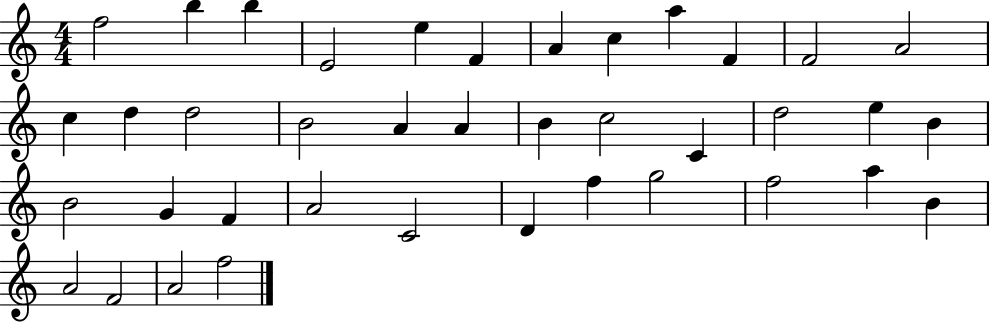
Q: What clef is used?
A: treble